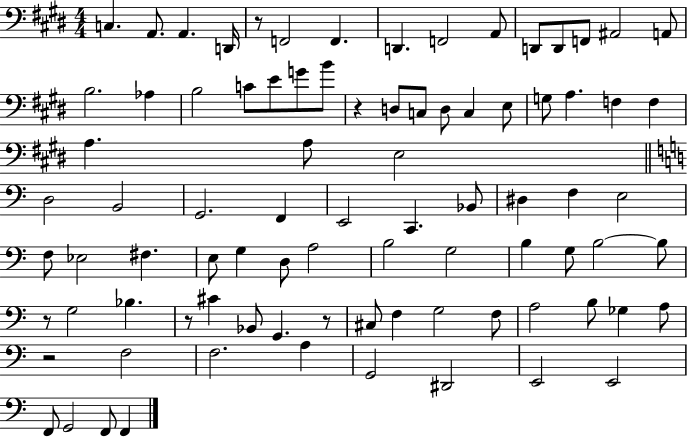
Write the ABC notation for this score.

X:1
T:
M:4/4
L:1/8
K:E clef=bass
=C,3 A,,3/2 A,,3 =D,,/2 | z =F,,4 =F,,3 | =D,,3 =F,,4 A,, | =D,, =D,, =F,, ^A,,4 =A,, |
B,6 _A,2 | B,4 =C E =G B | z2 =D, =C, =D, =C,2 E, | =G, A,3 =F,2 =F,2 |
A,3 A, E,4 ||
K:C clef=bass
D,4 B,,4 | G,,6 F,,2 | E,,4 C,,3 _B,, | ^D,2 F,2 E,4 |
F, _E,4 ^F,3 | E, G,2 D, A,4 | B,4 G,4 | B,2 G, B,4- B, |
z G,4 _B,3 | z ^C2 _B,, G,,3 z | ^C, F,2 G,4 F, | A,4 B, _G,2 A, |
z4 F,4 | F,6 A,2 | G,,4 ^D,,4 | E,,4 E,,4 |
F,, G,,4 F,, F,,2 |]